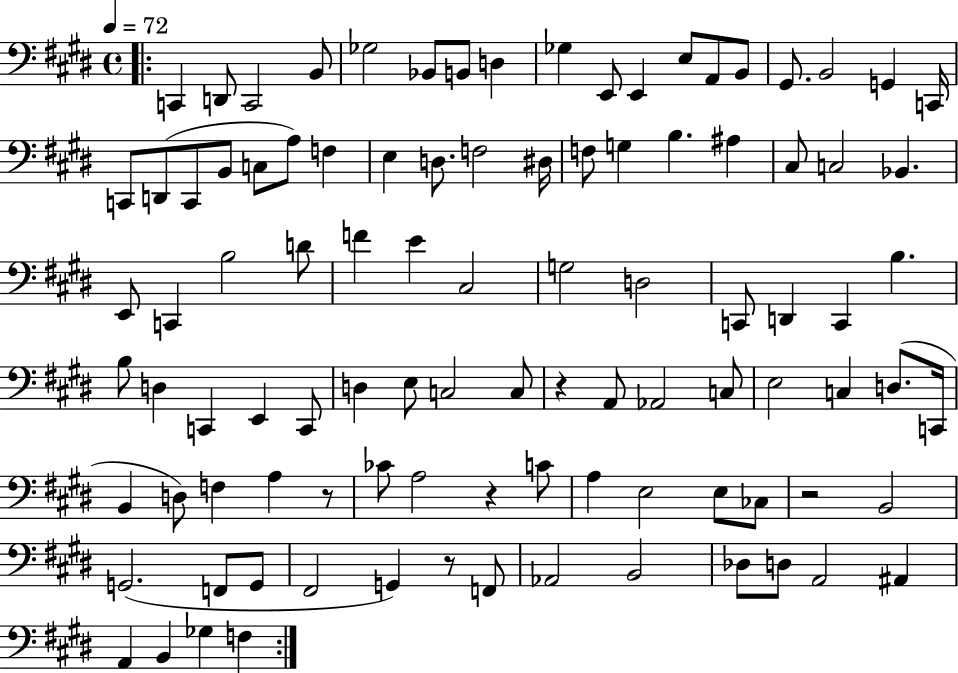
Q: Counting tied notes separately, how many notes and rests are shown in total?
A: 98